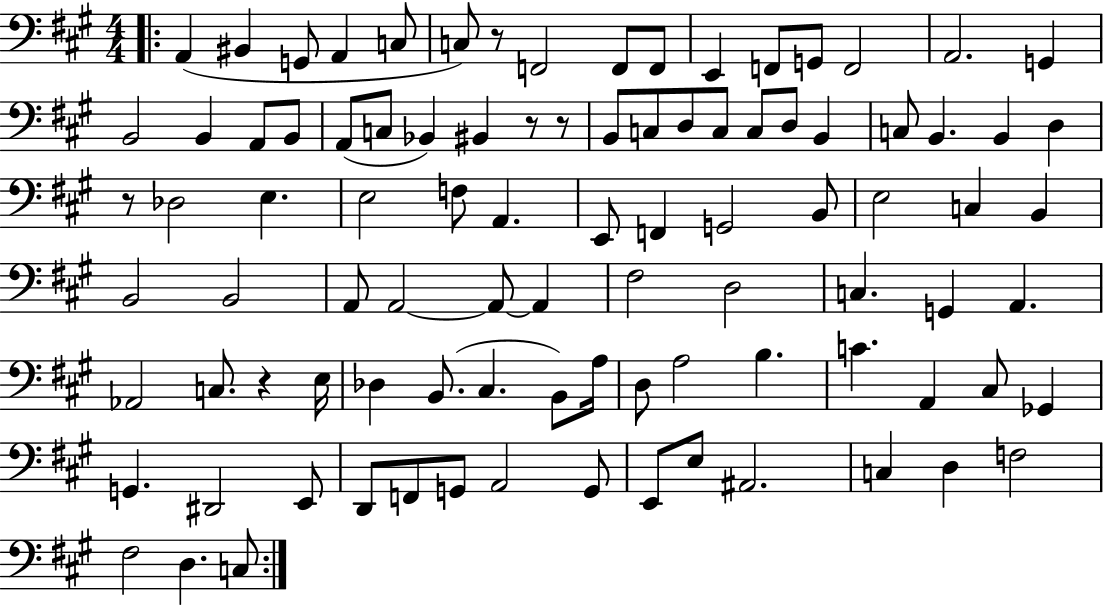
X:1
T:
M:4/4
L:1/8
K:A clef=bass
|: (A,,2 ^B,,2 =G,, A,,2 =C, | =C,) z =F,,4 =F,, =F,, | E,,2 =F,, =G,, =F,,4 | A,,6 =G,,2 |
B,,4 B,,2 A,, B,, | (A,, =C, _B,,2) ^B,,2 z z | B,, =C, D, =C, =C, D, B,,2 | =C, B,,3 B,,2 D,2 |
z _D,4 E,3 | E,4 =F, A,,3 | E,, =F,,2 =G,,4 B,, | E,4 =C,2 B,,2 |
B,,4 B,,4 | A,, A,,4- A,,- A,,2 | F,4 D,4 | =C,3 =G,,2 A,,3 |
_A,,4 =C,3/2 z2 E,/2 | _D,2 (B,,3/2 C,3 B,,) A,/2 | D, A,4 B,3 | =C3 A,,2 ^C, _G,,2 |
=G,,3 ^D,,4 E,, | D,, =F,, =G,, A,,4 =G,, | E,, E, ^A,,6 | =C,2 D,2 =F,4 |
F,4 D,3 =C, :|